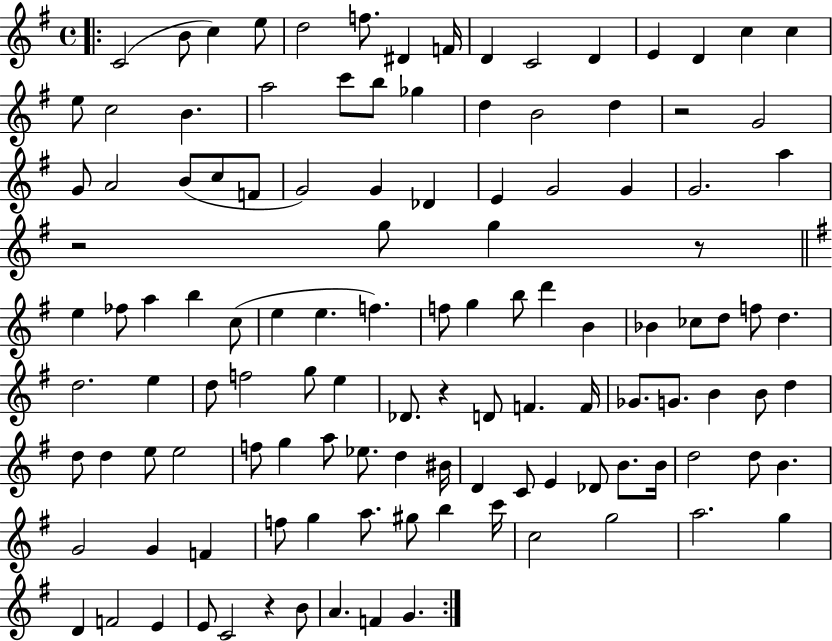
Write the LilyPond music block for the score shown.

{
  \clef treble
  \time 4/4
  \defaultTimeSignature
  \key g \major
  \repeat volta 2 { \bar ".|:" c'2( b'8 c''4) e''8 | d''2 f''8. dis'4 f'16 | d'4 c'2 d'4 | e'4 d'4 c''4 c''4 | \break e''8 c''2 b'4. | a''2 c'''8 b''8 ges''4 | d''4 b'2 d''4 | r2 g'2 | \break g'8 a'2 b'8( c''8 f'8 | g'2) g'4 des'4 | e'4 g'2 g'4 | g'2. a''4 | \break r2 g''8 g''4 r8 | \bar "||" \break \key g \major e''4 fes''8 a''4 b''4 c''8( | e''4 e''4. f''4.) | f''8 g''4 b''8 d'''4 b'4 | bes'4 ces''8 d''8 f''8 d''4. | \break d''2. e''4 | d''8 f''2 g''8 e''4 | des'8. r4 d'8 f'4. f'16 | ges'8. g'8. b'4 b'8 d''4 | \break d''8 d''4 e''8 e''2 | f''8 g''4 a''8 ees''8. d''4 bis'16 | d'4 c'8 e'4 des'8 b'8. b'16 | d''2 d''8 b'4. | \break g'2 g'4 f'4 | f''8 g''4 a''8. gis''8 b''4 c'''16 | c''2 g''2 | a''2. g''4 | \break d'4 f'2 e'4 | e'8 c'2 r4 b'8 | a'4. f'4 g'4. | }
}